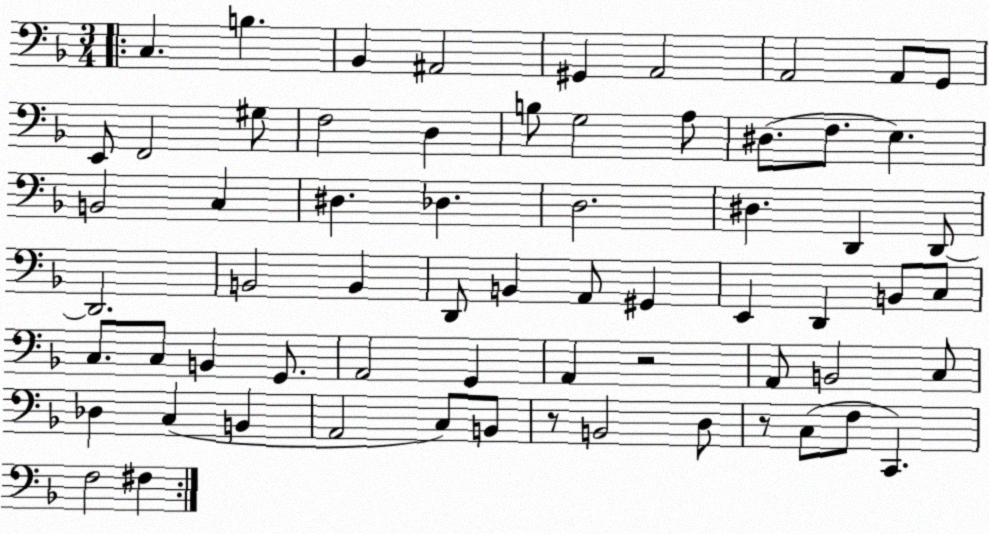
X:1
T:
M:3/4
L:1/8
K:F clef=bass
|: C,3 =B,3 | B,,2 ^A,,4 | ^G,,2 A,,4 | A,,4 A,, G,, |
E,, F,,4 ^G, | F,4 D,2 | =B, G,4 A, | (^D,3/2 F,3/2 E,3) |
=B,,4 C,2 | ^D,3 _D,3 | D,6 | ^D,3 =D,,2 =D,,- |
D,,6 | =B,,4 =B,,2 | D,, =B,,2 A,, ^G,,2 | E,,2 D,,2 =B,, C, |
C,3/2 C, =B,,2 G,,3/2 | A,,4 G,,2 | A,,2 z4 | A,, =B,,4 C, |
_D,2 (C,2 =B,,2 | A,,4 C,) =B,, | z =B,,4 D, | z (C, F, C,,3) |
F,4 ^F,2 :|